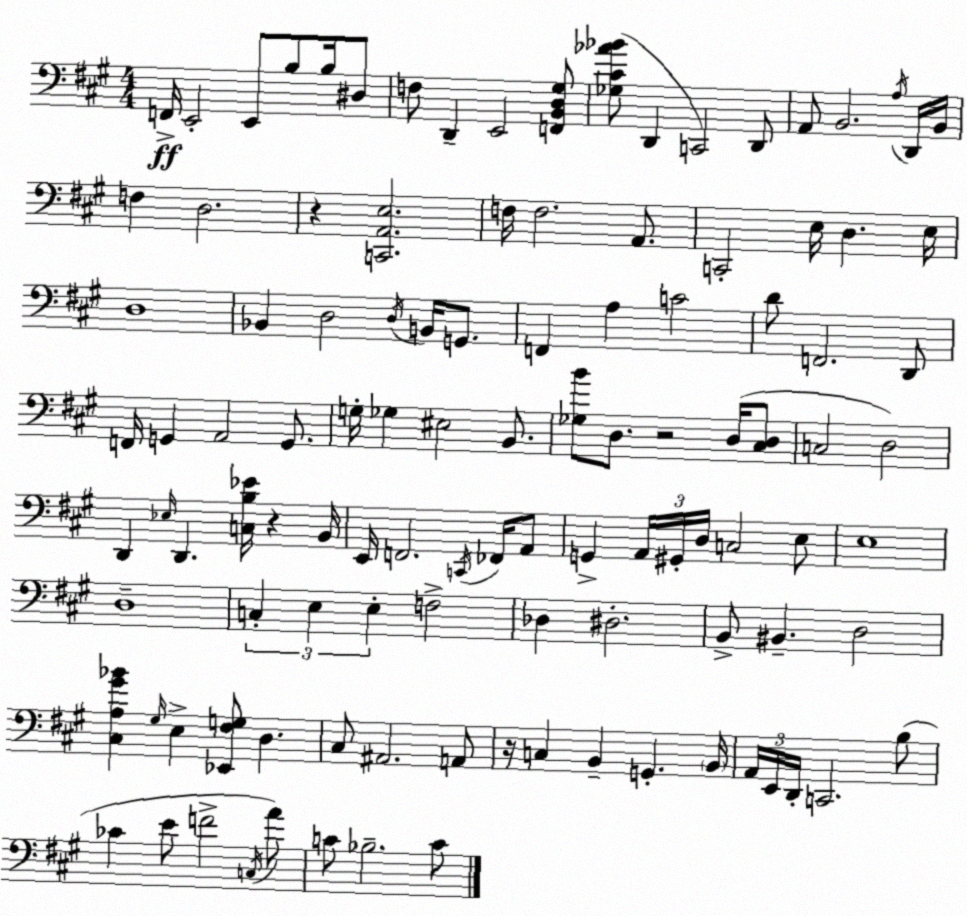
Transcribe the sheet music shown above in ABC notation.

X:1
T:
M:4/4
L:1/8
K:A clef=bass
!ff!!accent!=F,,/2 .E,,4 E,, B, B,/2 ^D, | =F, !tenuto!D,,2 E,,4 [=F,,B,,D,G,] | ([_G,C_A_B] D,,2 =C,,4) D,, | A,, B,,6 {/A,/2} D,,/2 B,,/2 |
=F,2 D,6 | z2 [=C,,A,,E,]6 | =F,/2 =F,6 A,,3/2 | .=C,,4 E,/2 D,3 E,/2 |
D,8 | _B,,2 D,4 {/D,/2} =B,,/2 =G,,3/2 | =F,,2 A,2 =C4 | D =F,,6 D,, |
=F,,/2 =G,,2 A,,4 =G,,3/2 | .=G,/2 _G,2 ^E,4 B,,3/2 | [_G,B] D,3/2 z4 (D,/2 [C,D,] | =C,4 D,4) |
D,,2 {_E,/2} D,,3 [=C,B,_E]/2 z2 B,,/2 | E,,/2 =F,,6 {/=C,,/2} _F,,/2 A,, | !accent!=G,,2 (3A,,/2 .^G,,/2 D,/2 =C,4 E, | E,8 |
!tenuto!D,8 | (3.=C,2 E,2 .E,2 !accent!=F,4 | _D,2 .^D,6 | !accent!B,, !tenuto!^B,,3 D,4 |
[C,A,G_B]2 {G,/2} !accent!E,2 [_E,,F,=G,] D,3 | C, ^A,,6 =A,, | z/2 =C,2 !tenuto!B,,2 .=G,,3 B,,/2 | (3A,,/2 E,,/2 .D,,/2 =C,,6 (B, |
_C2 E !accent!=F4 {/=C,/2} A) | =C !tenuto!_B,6 =C |]